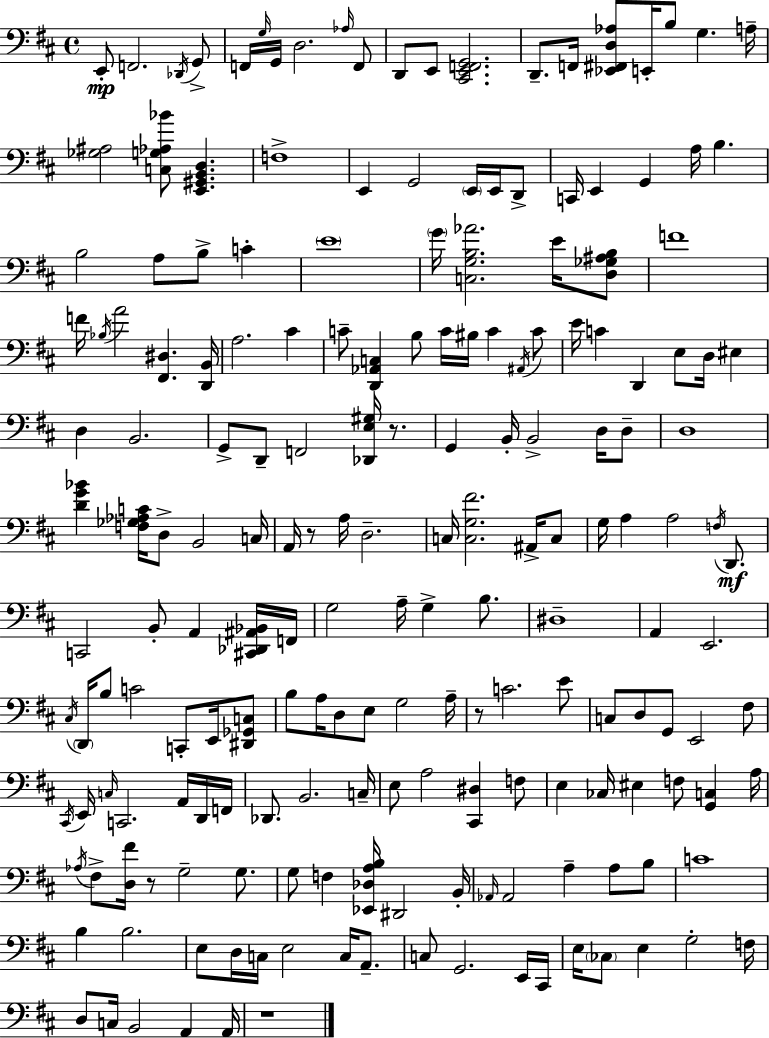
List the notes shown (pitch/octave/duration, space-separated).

E2/e F2/h. {Db2/s} G2/e F2/s {G3/s} G2/s D3/h. {Ab3/s} F2/e D2/e E2/e [C#2,E2,F2,G2]/h. D2/e. F2/s [Eb2,F#2,D3,Ab3]/e E2/s B3/e G3/q. A3/s [Gb3,A#3]/h [C3,G3,Ab3,Bb4]/e [E2,G#2,B2,D3]/q. F3/w E2/q G2/h E2/s E2/s D2/e C2/s E2/q G2/q A3/s B3/q. B3/h A3/e B3/e C4/q E4/w G4/s [C3,G3,B3,Ab4]/h. E4/s [D3,Gb3,A#3,B3]/e F4/w F4/s {Bb3/s} A4/h [F#2,D#3]/q. [D2,B2]/s A3/h. C#4/q C4/e [D2,Ab2,C3]/q B3/e C4/s B#3/s C4/q {A#2/s} C4/e E4/s C4/q D2/q E3/e D3/s E#3/q D3/q B2/h. G2/e D2/e F2/h [Db2,E3,G#3]/s R/e. G2/q B2/s B2/h D3/s D3/e D3/w [D4,G4,Bb4]/q [F3,Gb3,Ab3,C4]/s D3/e B2/h C3/s A2/s R/e A3/s D3/h. C3/s [C3,G3,F#4]/h. A#2/s C3/e G3/s A3/q A3/h {F3/s} D2/e. C2/h B2/e A2/q [C#2,Db2,A#2,Bb2]/s F2/s G3/h A3/s G3/q B3/e. D#3/w A2/q E2/h. {C#3/s} D2/s B3/e C4/h C2/e E2/s [D#2,Gb2,C3]/e B3/e A3/s D3/e E3/e G3/h A3/s R/e C4/h. E4/e C3/e D3/e G2/e E2/h F#3/e {C#2/s} E2/s {C3/s} C2/h. A2/s D2/s F2/s Db2/e. B2/h. C3/s E3/e A3/h [C#2,D#3]/q F3/e E3/q Cb3/s E#3/q F3/e [G2,C3]/q A3/s {Ab3/s} F#3/e [D3,F#4]/s R/e G3/h G3/e. G3/e F3/q [Eb2,Db3,A3,B3]/s D#2/h B2/s {Ab2/s} Ab2/h A3/q A3/e B3/e C4/w B3/q B3/h. E3/e D3/s C3/s E3/h C3/s A2/e. C3/e G2/h. E2/s C#2/s E3/s Cb3/e E3/q G3/h F3/s D3/e C3/s B2/h A2/q A2/s R/w